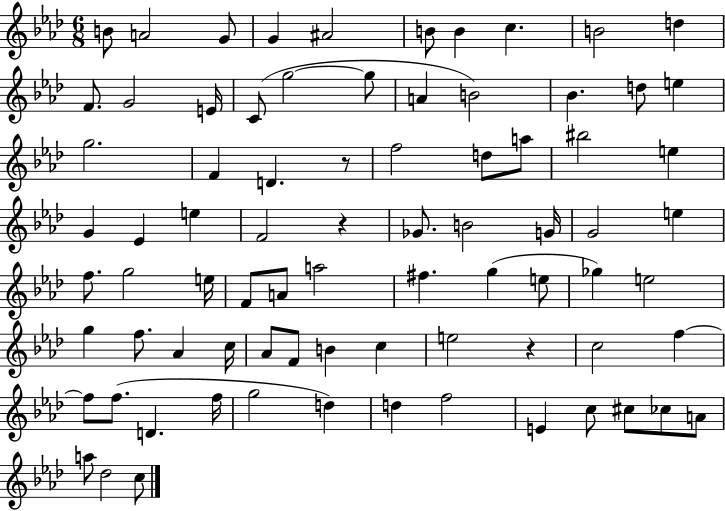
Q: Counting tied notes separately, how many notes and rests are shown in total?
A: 79